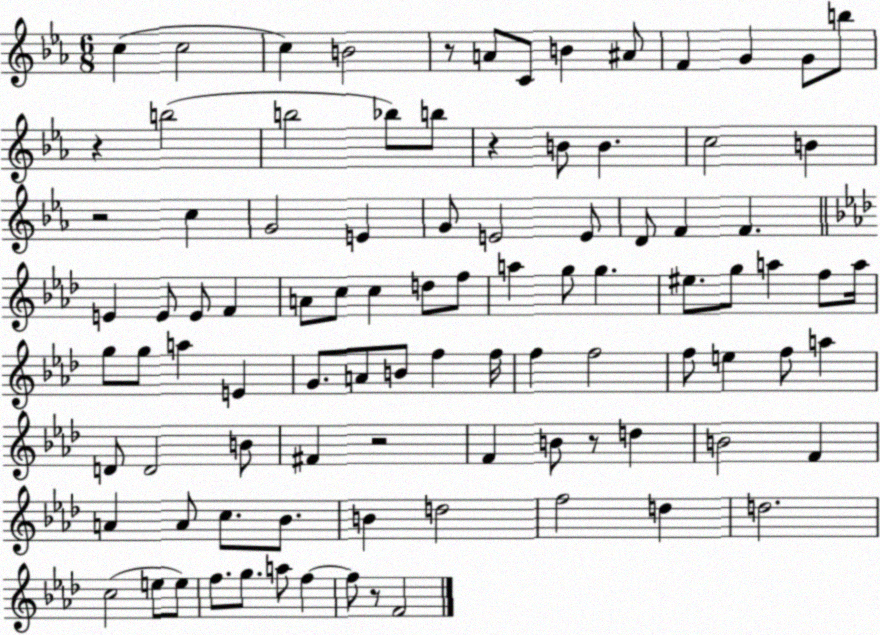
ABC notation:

X:1
T:
M:6/8
L:1/8
K:Eb
(c2 c4 | c2) =B4 | z =A C =B2 ^A | F2 G2 G =b |
z2 (=b4 | =b4 _b) =b | z2 =B =B3 | c4 =B2 |
z4 c2 | G4 =E2 | G =E4 =E | D F2 F3 ||
K:Ab
=E2 =E =E F2 | =A c c2 =d f | =a2 g g3 | ^e3/2 g =a2 f =a/2 |
g g =a2 =E2 | G3/2 =A =B f2 f/2 | f2 f4 | f =e2 f =a2 |
=D =D4 =B | ^F2 z4 | F2 =B z =d2 | =B4 F2 |
=A2 =A c3/2 B3/2 | =B2 =d4 | f4 =d2 | =d6 |
(c4 =e =e) | f3/2 g3/2 =a f2- | f z F4 |]